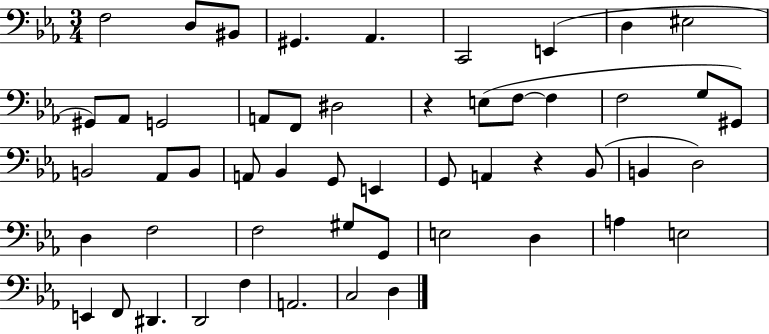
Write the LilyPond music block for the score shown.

{
  \clef bass
  \numericTimeSignature
  \time 3/4
  \key ees \major
  f2 d8 bis,8 | gis,4. aes,4. | c,2 e,4( | d4 eis2 | \break gis,8) aes,8 g,2 | a,8 f,8 dis2 | r4 e8( f8~ f4 | f2 g8 gis,8) | \break b,2 aes,8 b,8 | a,8 bes,4 g,8 e,4 | g,8 a,4 r4 bes,8( | b,4 d2) | \break d4 f2 | f2 gis8 g,8 | e2 d4 | a4 e2 | \break e,4 f,8 dis,4. | d,2 f4 | a,2. | c2 d4 | \break \bar "|."
}